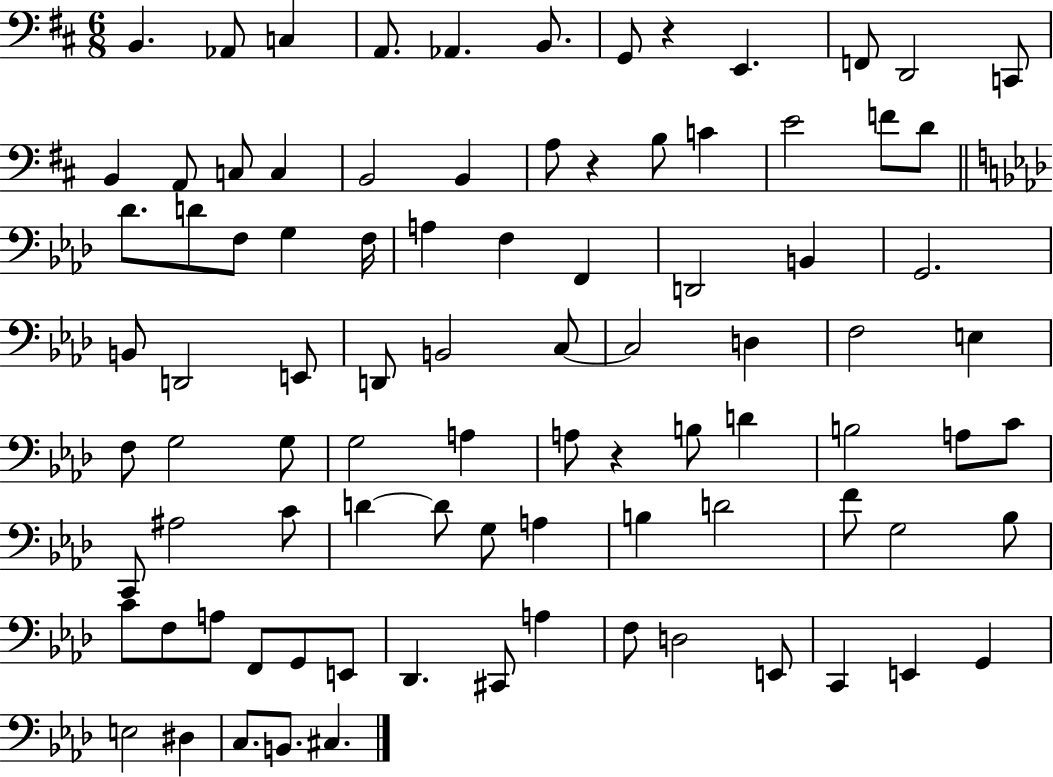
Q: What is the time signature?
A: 6/8